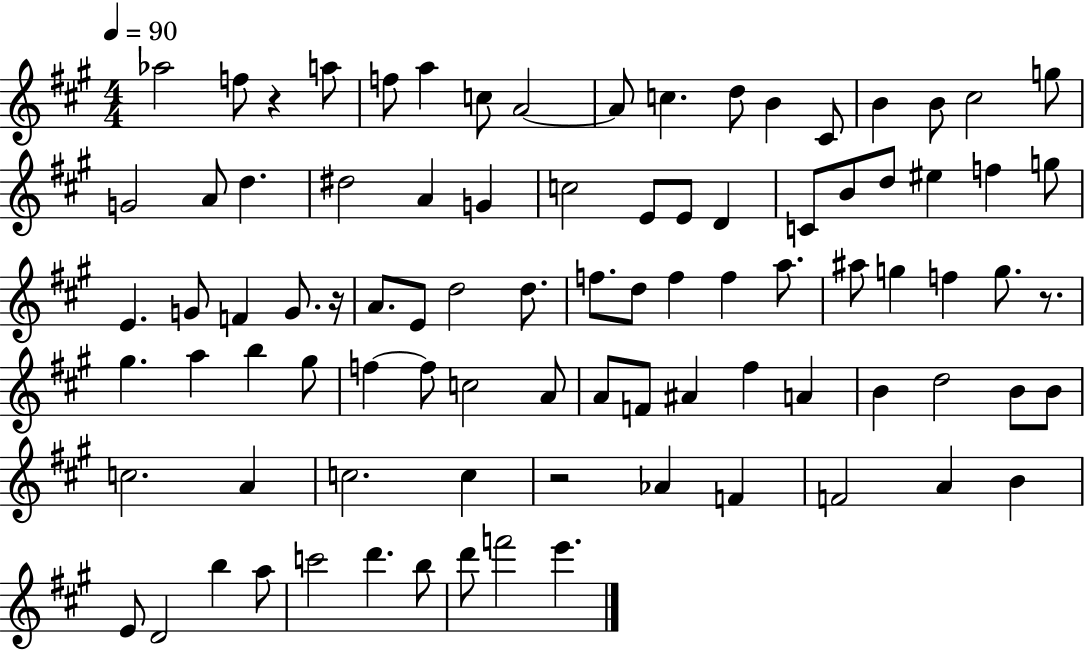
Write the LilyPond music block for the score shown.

{
  \clef treble
  \numericTimeSignature
  \time 4/4
  \key a \major
  \tempo 4 = 90
  aes''2 f''8 r4 a''8 | f''8 a''4 c''8 a'2~ | a'8 c''4. d''8 b'4 cis'8 | b'4 b'8 cis''2 g''8 | \break g'2 a'8 d''4. | dis''2 a'4 g'4 | c''2 e'8 e'8 d'4 | c'8 b'8 d''8 eis''4 f''4 g''8 | \break e'4. g'8 f'4 g'8. r16 | a'8. e'8 d''2 d''8. | f''8. d''8 f''4 f''4 a''8. | ais''8 g''4 f''4 g''8. r8. | \break gis''4. a''4 b''4 gis''8 | f''4~ f''8 c''2 a'8 | a'8 f'8 ais'4 fis''4 a'4 | b'4 d''2 b'8 b'8 | \break c''2. a'4 | c''2. c''4 | r2 aes'4 f'4 | f'2 a'4 b'4 | \break e'8 d'2 b''4 a''8 | c'''2 d'''4. b''8 | d'''8 f'''2 e'''4. | \bar "|."
}